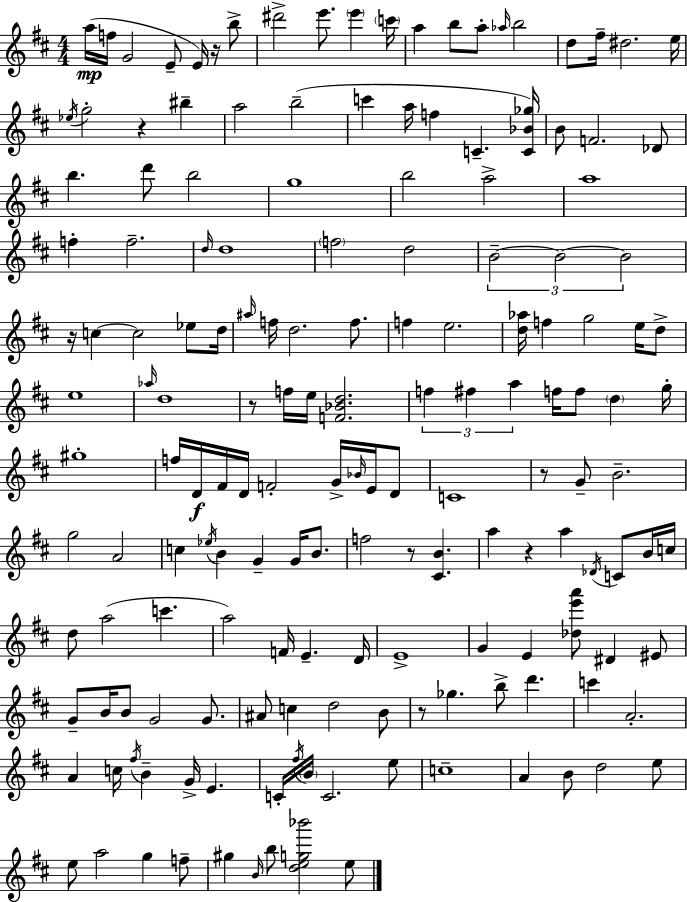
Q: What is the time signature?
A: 4/4